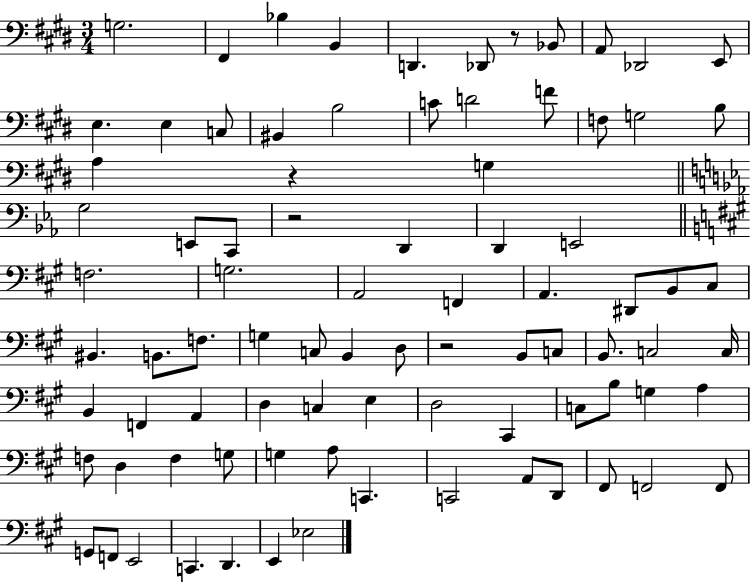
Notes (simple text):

G3/h. F#2/q Bb3/q B2/q D2/q. Db2/e R/e Bb2/e A2/e Db2/h E2/e E3/q. E3/q C3/e B#2/q B3/h C4/e D4/h F4/e F3/e G3/h B3/e A3/q R/q G3/q G3/h E2/e C2/e R/h D2/q D2/q E2/h F3/h. G3/h. A2/h F2/q A2/q. D#2/e B2/e C#3/e B#2/q. B2/e. F3/e. G3/q C3/e B2/q D3/e R/h B2/e C3/e B2/e. C3/h C3/s B2/q F2/q A2/q D3/q C3/q E3/q D3/h C#2/q C3/e B3/e G3/q A3/q F3/e D3/q F3/q G3/e G3/q A3/e C2/q. C2/h A2/e D2/e F#2/e F2/h F2/e G2/e F2/e E2/h C2/q. D2/q. E2/q Eb3/h